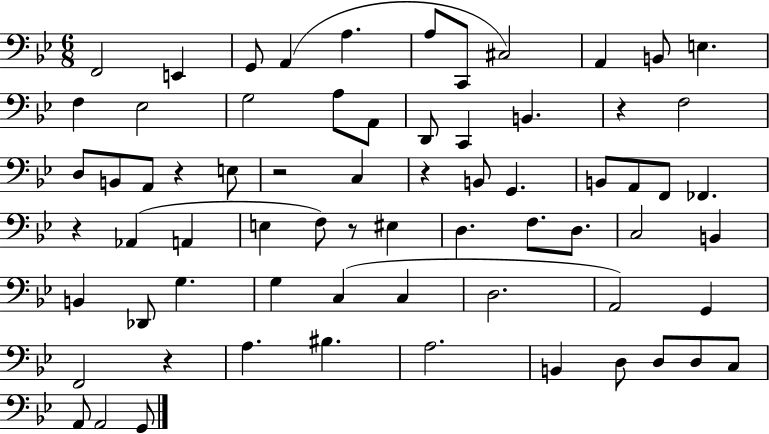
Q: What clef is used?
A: bass